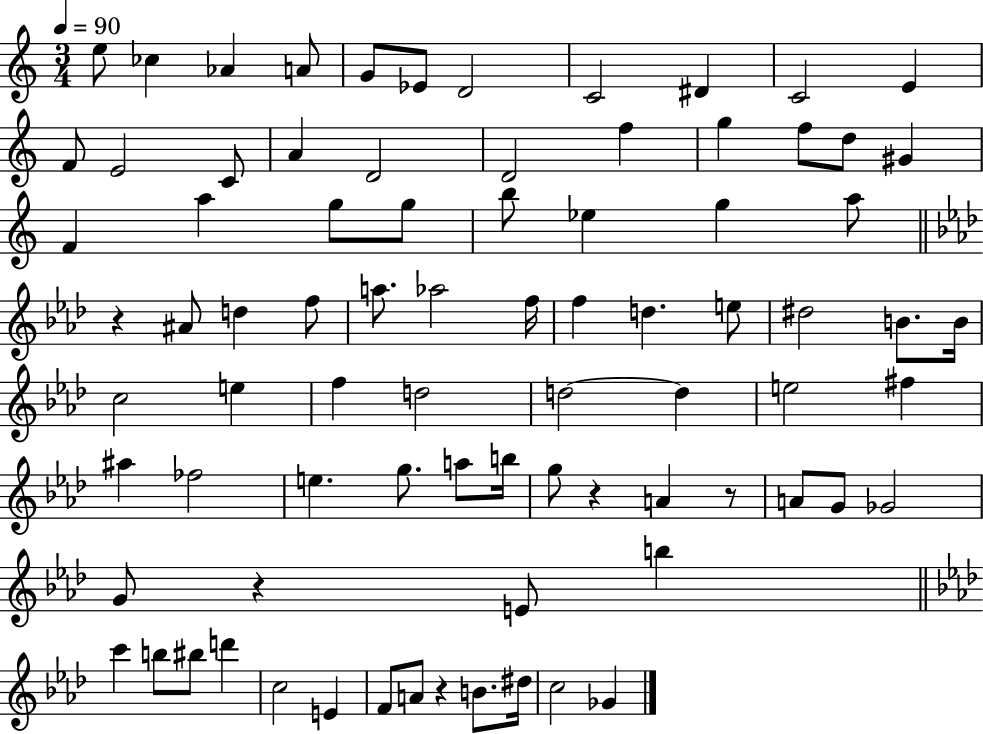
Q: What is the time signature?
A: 3/4